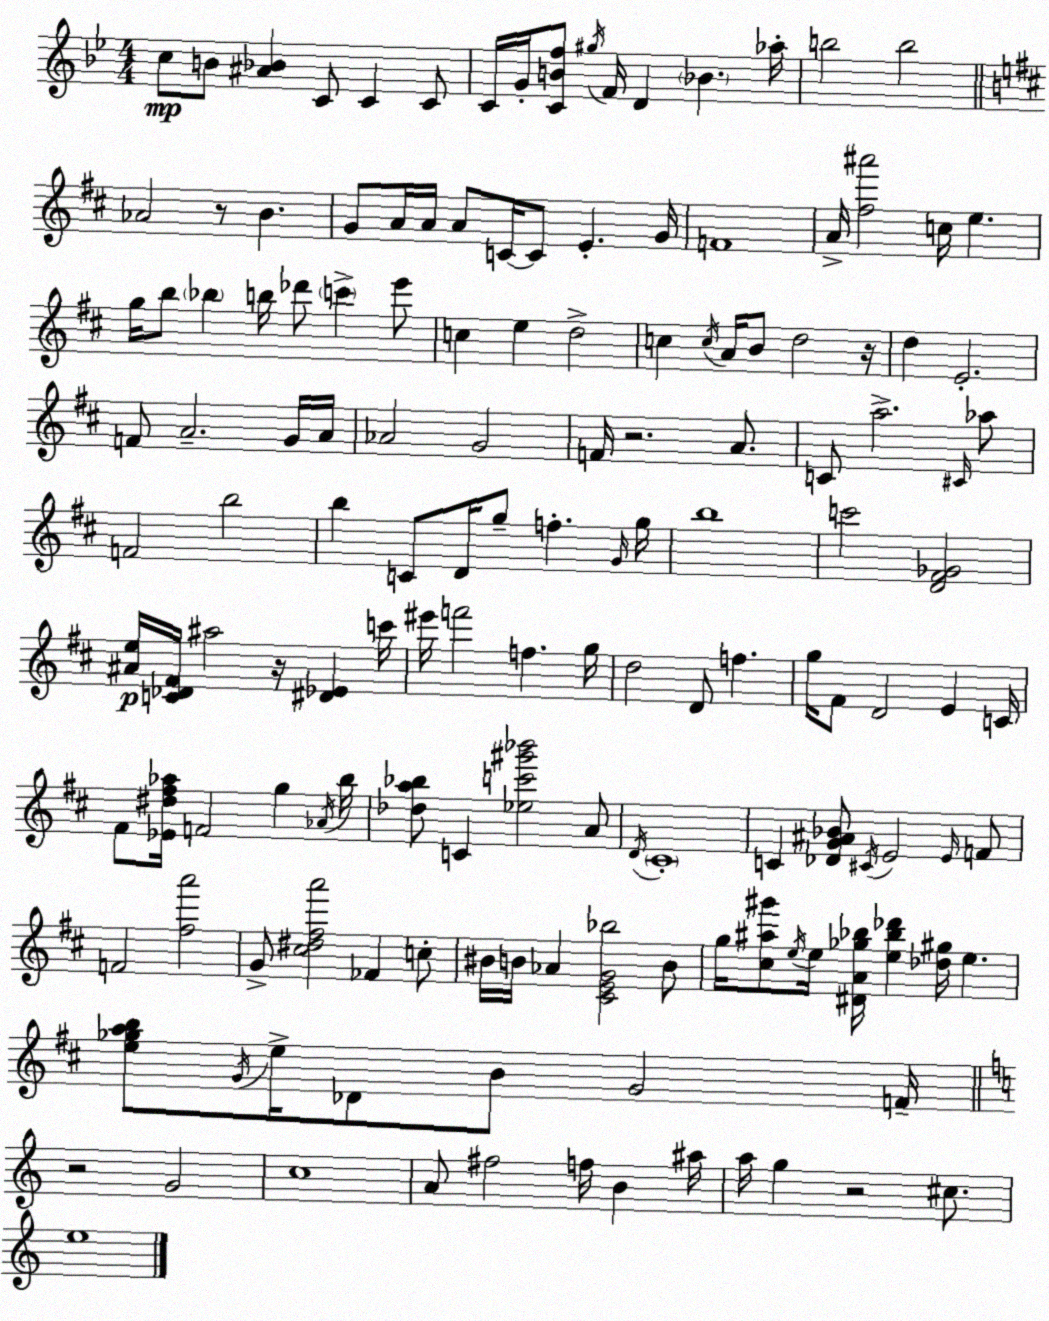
X:1
T:
M:4/4
L:1/8
K:Bb
!mp!c =B [^A_B]2 C C2 C | C/2 .G/2 [C=Bf] {/^g/2} F/2 D2 _B3 ._a/2 | =b4 =b4 ||
K:Bm
_A4 z B3 | G A/2 A/2 A =C/2- =C .E3 G/2 | =F8 | !accent!A/2 [f^a']4 =c/2 e3 |
g/2 b _b2 =b/2 _d' !accent!=c'2 e' | =c2 e2 !accent!d4 | =c2 {/=c/2} A/2 B d4 z/2 | d2 .E6 |
=F !tenuto!A6 G/2 A/2 | _A4 G4 | =F/2 z6 A3/2 | =C !accent!a6 {^C/2} _a |
=F4 b4 | b2 =C D/2 !tenuto!g .=f3 {G/2} g/2 | b8 | =c'4 [DF_G]4 |
!p![^Ae]/2 [=C_DF]/2 ^a4 z/2 [^D_E]2 =c'/2 | ^e'/2 =f'4 =f3 g/2 | d4 D =f3 | g/2 F D4 E2 =C/2 |
F [_E^df_a]/2 =F4 g2 {/_A/2} b/2 | [_da_b] =C2 [_e=c'^g'_b']4 A | {/D/2} .C8 | =C2 [_DG^A_B] {/^C/2} E4 {E/2} =F |
=F4 [^fa']4 | !accent!G [c^dfa']4 _F2 .=c | ^B/2 =B/2 _A2 [CEG_b]4 =B | g/2 [c^a^g'] {/e/2} e/2 [^D=A_g_b]/2 [e_b_d']2 [_d^g]/2 e3 |
[e_gab] {/=G/2} !accent!e/2 _D B =G4 !tenuto!=F/2 ||
K:C
z4 G4 | c8 | A ^f4 =f/2 B2 ^a/2 | a/2 g2 z4 ^c3/2 |
e8 |]